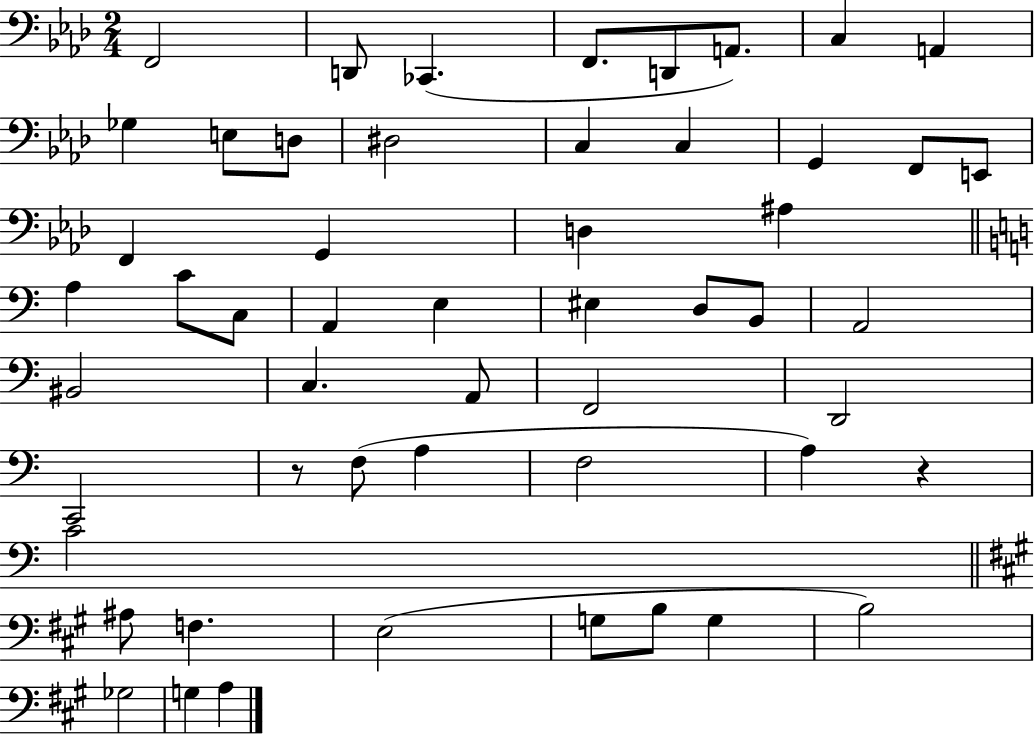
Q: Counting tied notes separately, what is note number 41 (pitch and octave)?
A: C4